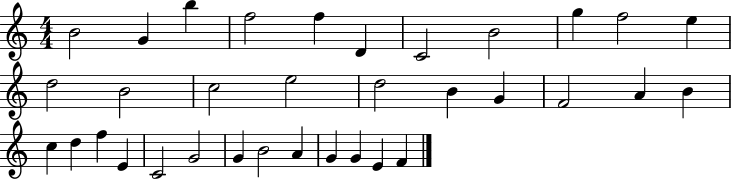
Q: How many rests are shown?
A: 0